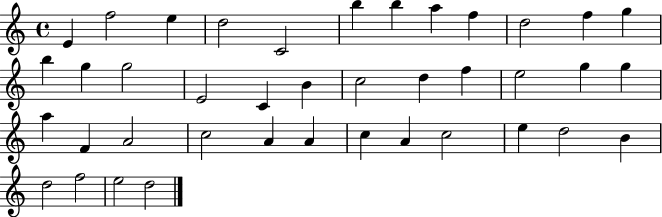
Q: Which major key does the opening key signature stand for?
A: C major